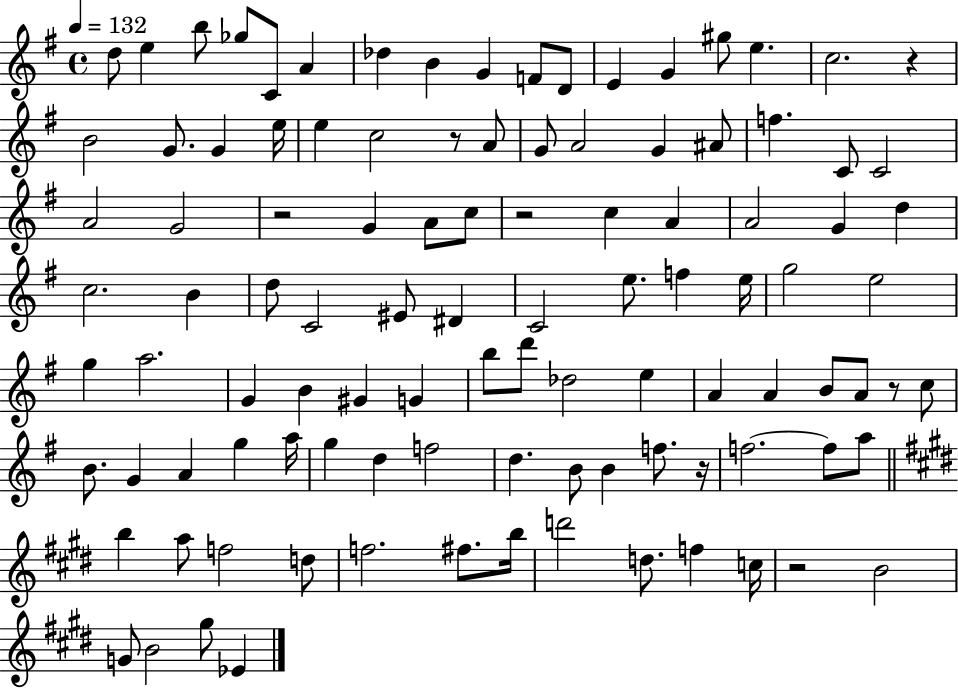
{
  \clef treble
  \time 4/4
  \defaultTimeSignature
  \key g \major
  \tempo 4 = 132
  d''8 e''4 b''8 ges''8 c'8 a'4 | des''4 b'4 g'4 f'8 d'8 | e'4 g'4 gis''8 e''4. | c''2. r4 | \break b'2 g'8. g'4 e''16 | e''4 c''2 r8 a'8 | g'8 a'2 g'4 ais'8 | f''4. c'8 c'2 | \break a'2 g'2 | r2 g'4 a'8 c''8 | r2 c''4 a'4 | a'2 g'4 d''4 | \break c''2. b'4 | d''8 c'2 eis'8 dis'4 | c'2 e''8. f''4 e''16 | g''2 e''2 | \break g''4 a''2. | g'4 b'4 gis'4 g'4 | b''8 d'''8 des''2 e''4 | a'4 a'4 b'8 a'8 r8 c''8 | \break b'8. g'4 a'4 g''4 a''16 | g''4 d''4 f''2 | d''4. b'8 b'4 f''8. r16 | f''2.~ f''8 a''8 | \break \bar "||" \break \key e \major b''4 a''8 f''2 d''8 | f''2. fis''8. b''16 | d'''2 d''8. f''4 c''16 | r2 b'2 | \break g'8 b'2 gis''8 ees'4 | \bar "|."
}